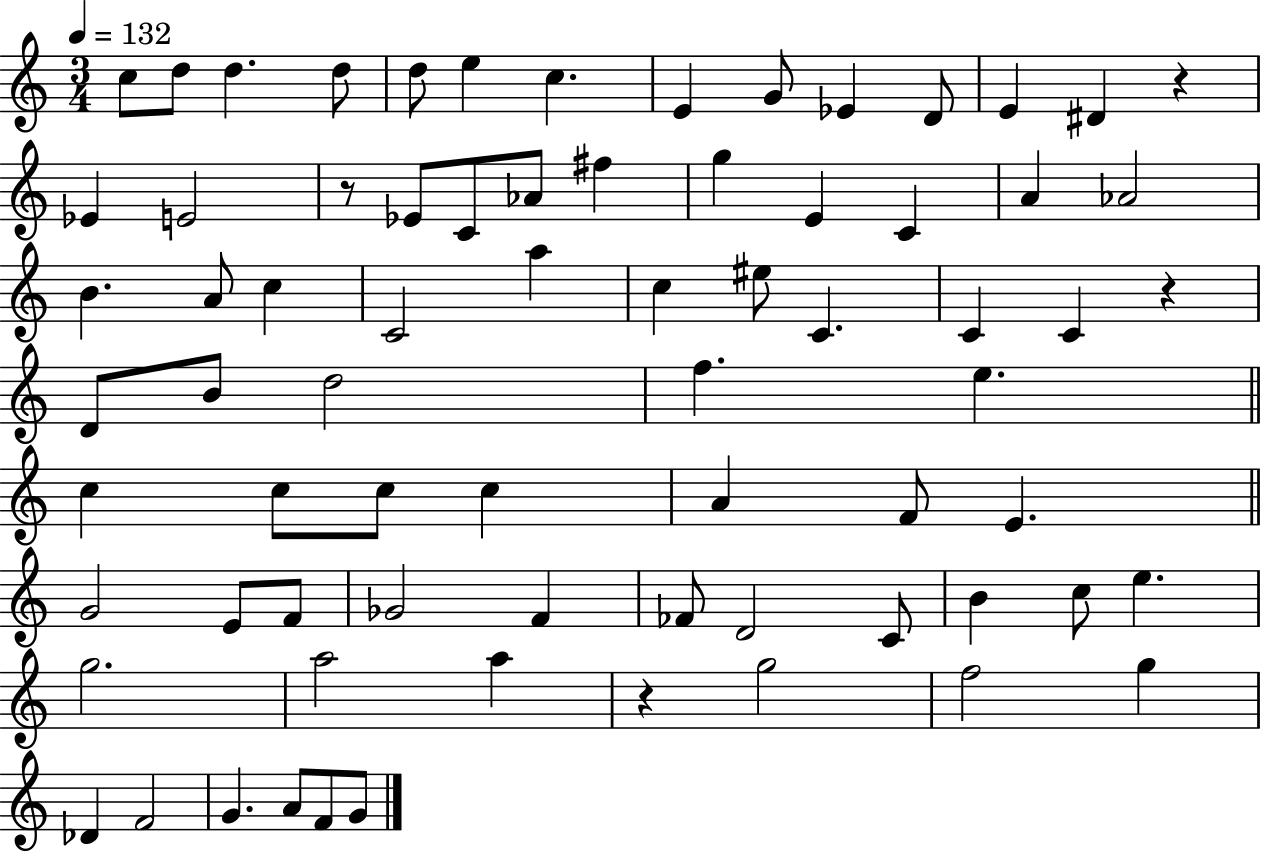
{
  \clef treble
  \numericTimeSignature
  \time 3/4
  \key c \major
  \tempo 4 = 132
  c''8 d''8 d''4. d''8 | d''8 e''4 c''4. | e'4 g'8 ees'4 d'8 | e'4 dis'4 r4 | \break ees'4 e'2 | r8 ees'8 c'8 aes'8 fis''4 | g''4 e'4 c'4 | a'4 aes'2 | \break b'4. a'8 c''4 | c'2 a''4 | c''4 eis''8 c'4. | c'4 c'4 r4 | \break d'8 b'8 d''2 | f''4. e''4. | \bar "||" \break \key c \major c''4 c''8 c''8 c''4 | a'4 f'8 e'4. | \bar "||" \break \key c \major g'2 e'8 f'8 | ges'2 f'4 | fes'8 d'2 c'8 | b'4 c''8 e''4. | \break g''2. | a''2 a''4 | r4 g''2 | f''2 g''4 | \break des'4 f'2 | g'4. a'8 f'8 g'8 | \bar "|."
}